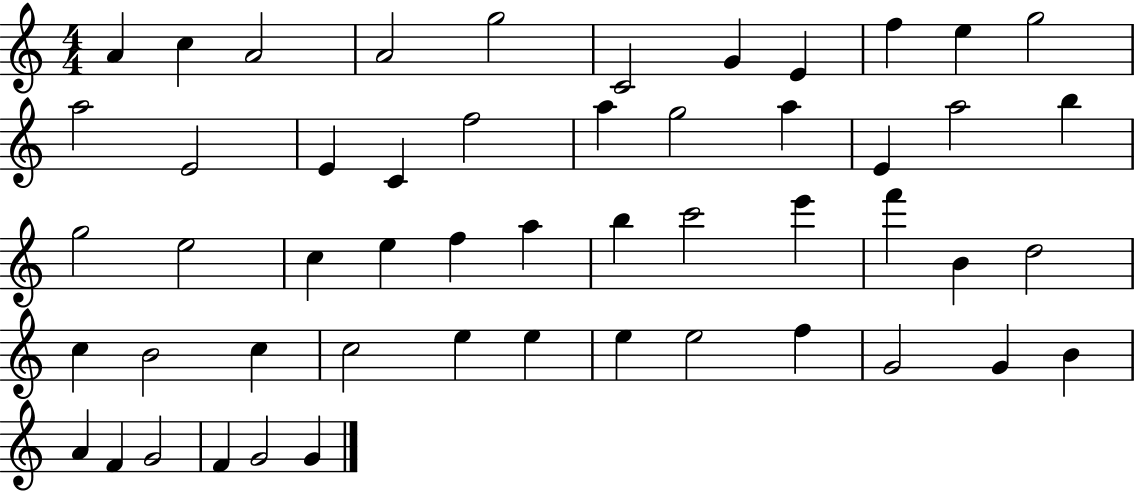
A4/q C5/q A4/h A4/h G5/h C4/h G4/q E4/q F5/q E5/q G5/h A5/h E4/h E4/q C4/q F5/h A5/q G5/h A5/q E4/q A5/h B5/q G5/h E5/h C5/q E5/q F5/q A5/q B5/q C6/h E6/q F6/q B4/q D5/h C5/q B4/h C5/q C5/h E5/q E5/q E5/q E5/h F5/q G4/h G4/q B4/q A4/q F4/q G4/h F4/q G4/h G4/q